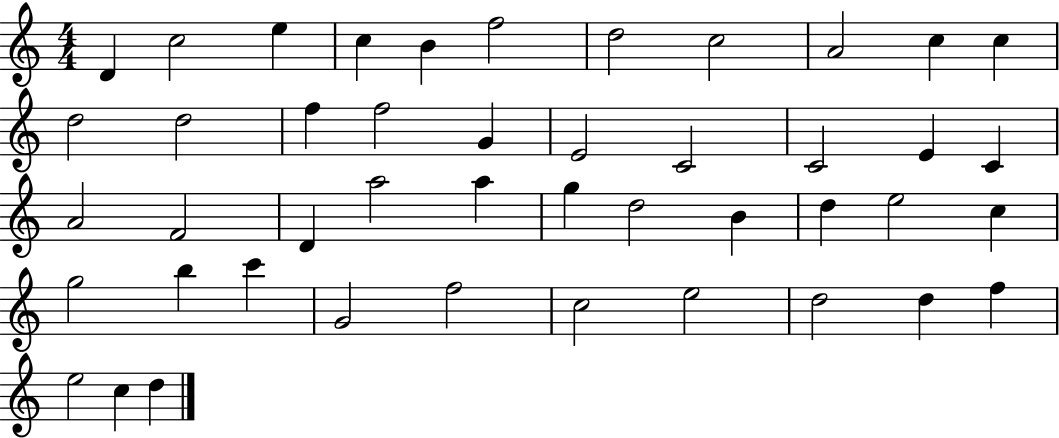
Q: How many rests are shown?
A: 0